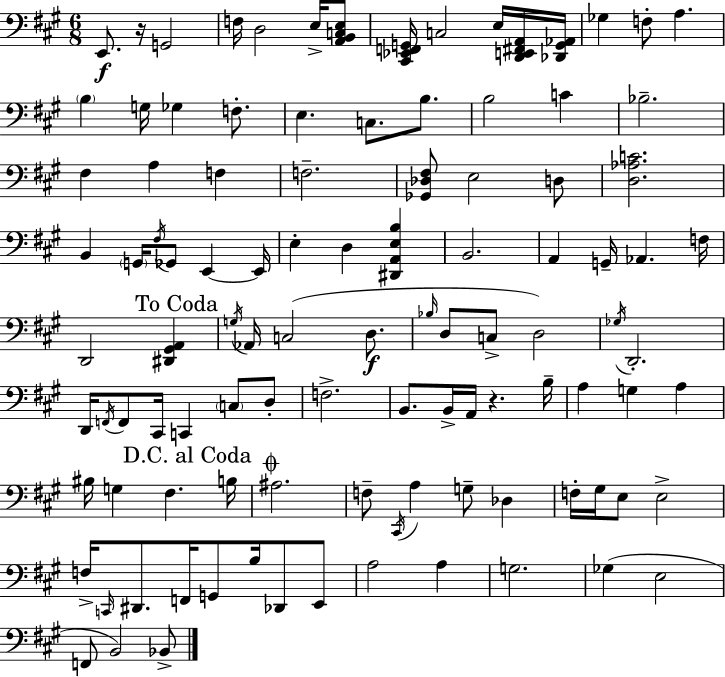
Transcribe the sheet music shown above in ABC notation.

X:1
T:
M:6/8
L:1/8
K:A clef=bass
!f!E,,3/2 z/2 =G,,4 | =F,/2 D,4 !accent!E,/2 [A,,B,,=C,E,] | [C,,_E,,=F,,=G,,]/2 =C,4 =E,/2 [D,,=E,,^F,,A,,]/2 [_D,,=G,,_A,,]/2 | _G,2 .=F, A,3 |
B,2 =G,/2 _G,2 .=F,3/2 | E,3 =C,3/2 B,3/2 | B,4 =C2 | !tenuto!_B,6 |
F,2 A,2 =F,2 | !tenuto!=F,6 | [_G,,_D,F,] E,4 =D, | [D,_A,=C]6 |
B,,2 =G,,/2 {/F,/2} _G,, E,,2- E,,/2 | .E,2 D,2 [^D,,A,,E,B,]2 | B,,6 | A,,2 !tenuto!=G,,/2 _A,,3 =F,/2 |
D,,4 [^D,,G,,A,,]2 "^To Coda"| {/=G,/2} _A,,/2 (=C,4 !f!D,3/2 | {_B,/2} D, !accent!=C, D,4) | {/_G,/2} .D,,6 |
D,,/2 {/=F,,/2} =F,, C,,/2 =C,,2 =C, .D, | !accent!=F,6 | B,,3/2 !accent!B,,/2 A,,/2 z3 !tenuto!B,/2 | A,2 =G,2 A,2 |
^B,/2 =G,2 F,3 =B,/2 "^D.C. al Coda"| !coda!^A,6 | !tenuto!=F, {/C,,/2} A,2 !tenuto!=G, _D,2 | .=F,/2 G,/2 E, !accent!E,4 |
!accent!=F,/2 {=C,,/2} ^D,,3/2 =F,,/2 =G,, B,/2 _D,, E,, | A,4 A,2 | =G,6 | (_G,2 E,4 |
=F,, B,,4) !accent!_B,, |]